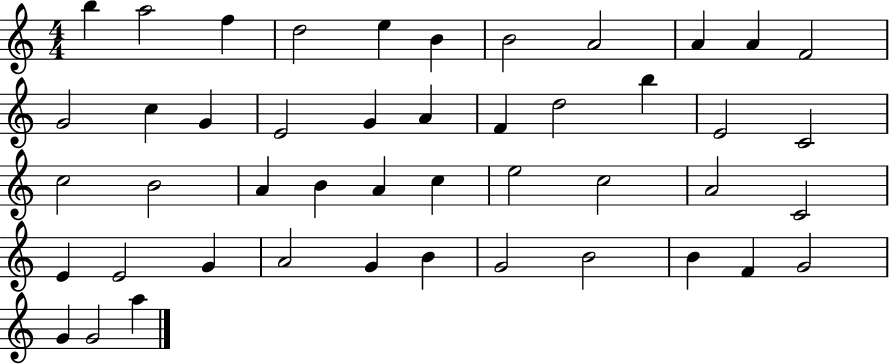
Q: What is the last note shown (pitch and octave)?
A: A5